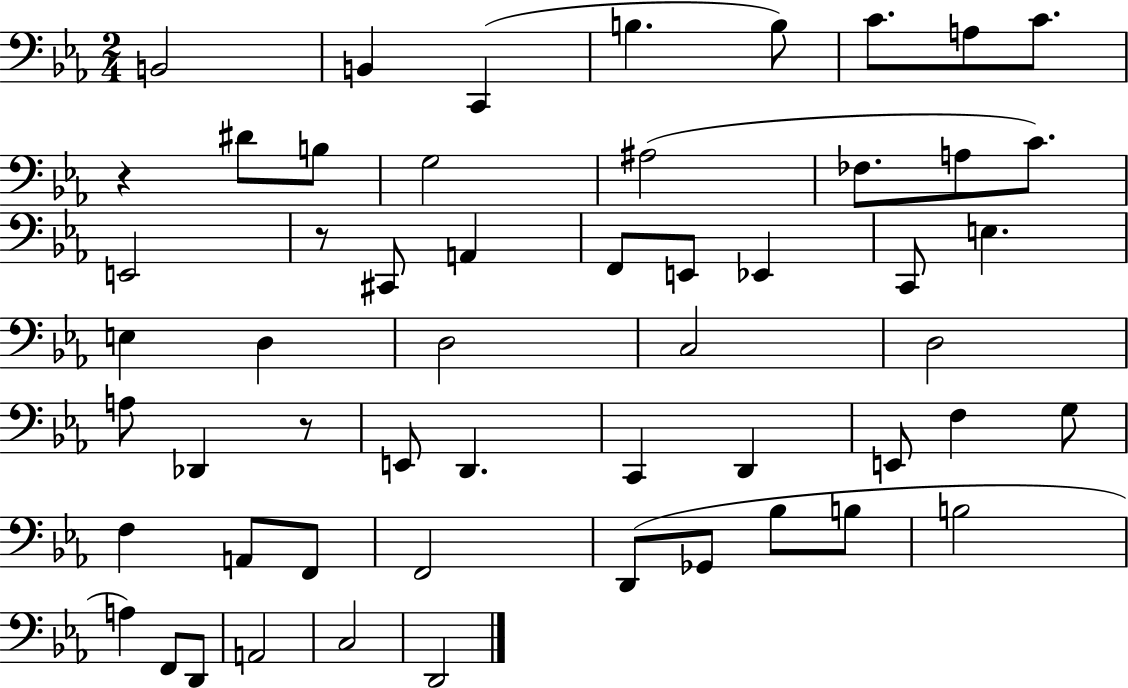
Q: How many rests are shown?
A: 3